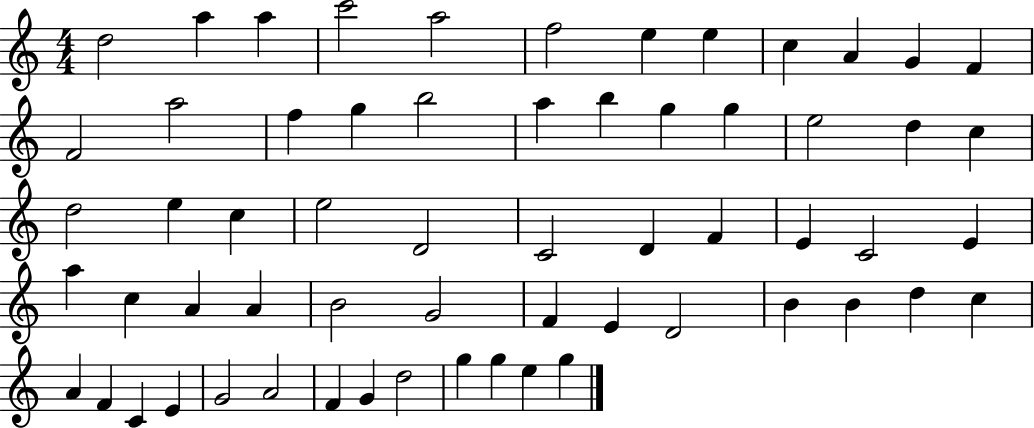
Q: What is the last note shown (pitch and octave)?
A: G5